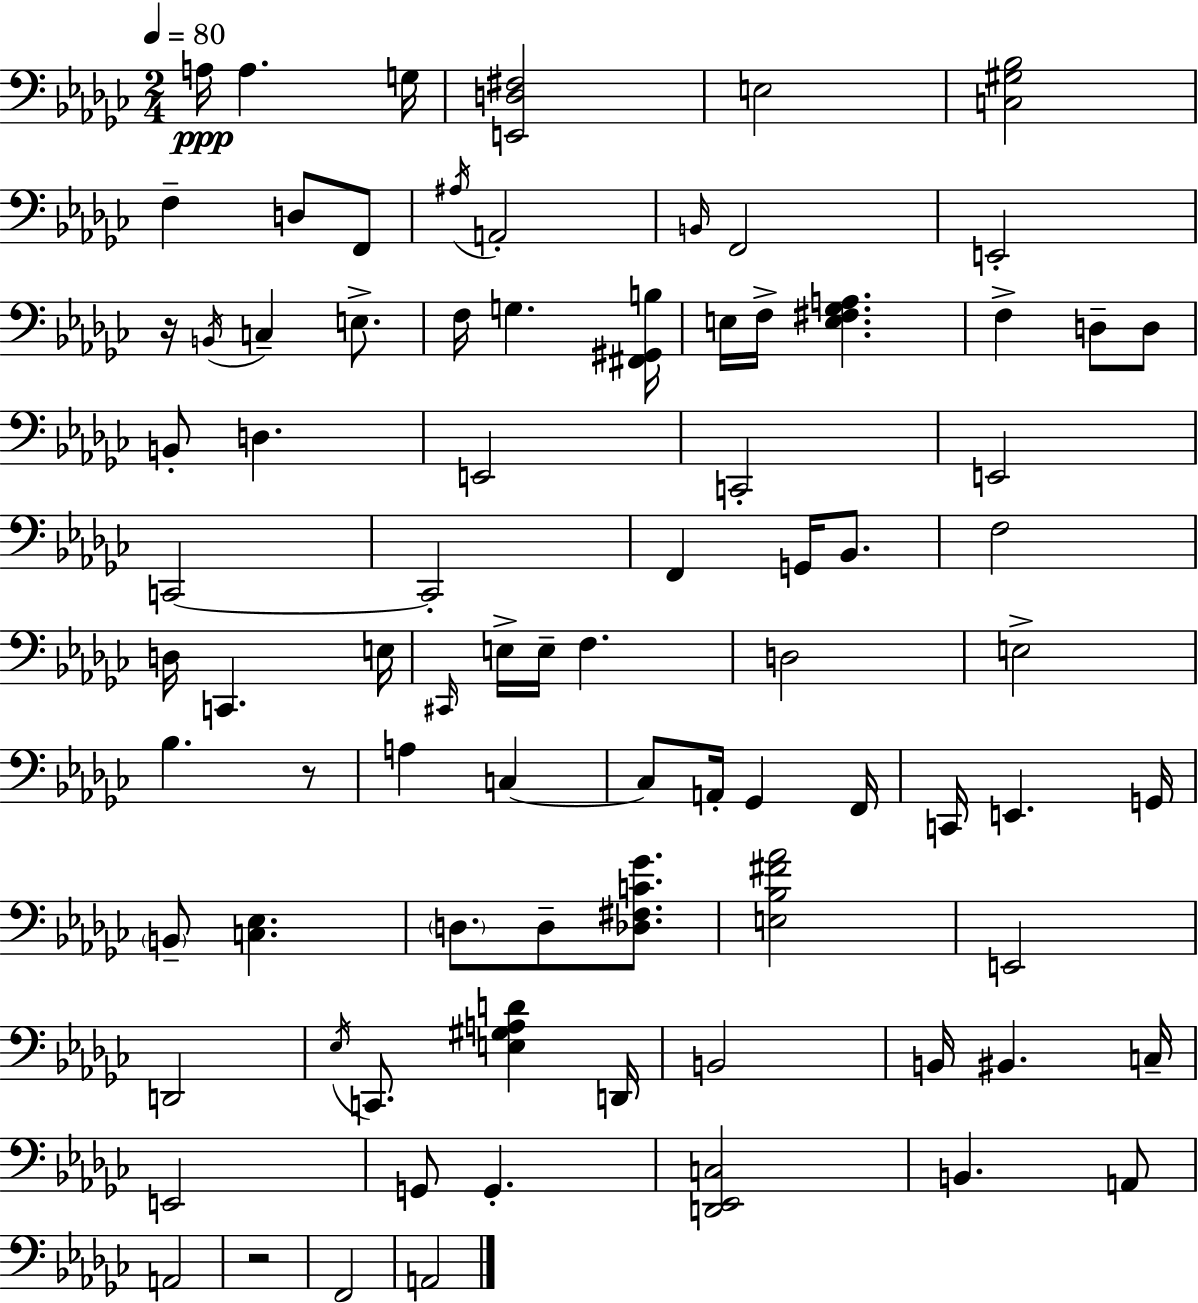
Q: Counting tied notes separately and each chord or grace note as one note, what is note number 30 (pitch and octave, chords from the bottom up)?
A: C2